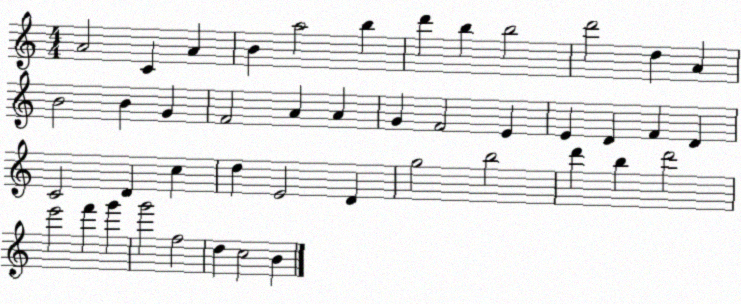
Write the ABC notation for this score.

X:1
T:
M:4/4
L:1/8
K:C
A4 C2 A2 | B2 a4 b2 | d'2 b2 b4 | d'4 d2 A2 |
B4 B2 G2 | F4 A2 A2 | G2 F4 E2 | E2 D2 F2 D2 |
C4 D2 c2 | d2 E4 D2 | g4 b4 | d'2 b2 d'4 |
e'4 f'2 g'2 | g'4 f4 | d2 c4 B2 |]